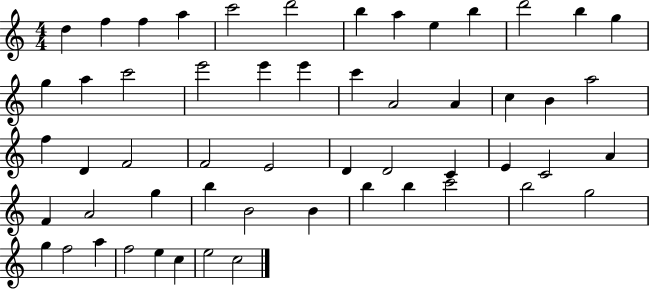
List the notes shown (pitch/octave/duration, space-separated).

D5/q F5/q F5/q A5/q C6/h D6/h B5/q A5/q E5/q B5/q D6/h B5/q G5/q G5/q A5/q C6/h E6/h E6/q E6/q C6/q A4/h A4/q C5/q B4/q A5/h F5/q D4/q F4/h F4/h E4/h D4/q D4/h C4/q E4/q C4/h A4/q F4/q A4/h G5/q B5/q B4/h B4/q B5/q B5/q C6/h B5/h G5/h G5/q F5/h A5/q F5/h E5/q C5/q E5/h C5/h